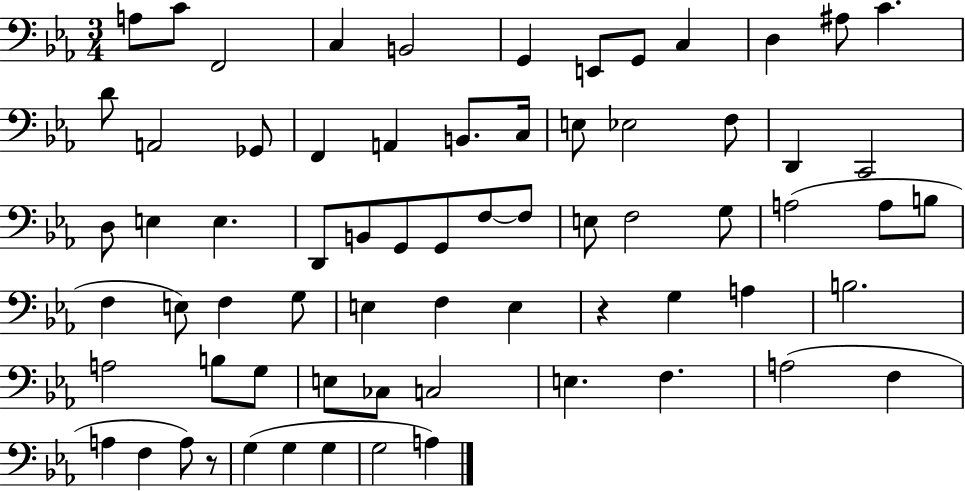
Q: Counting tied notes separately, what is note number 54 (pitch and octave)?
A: Cb3